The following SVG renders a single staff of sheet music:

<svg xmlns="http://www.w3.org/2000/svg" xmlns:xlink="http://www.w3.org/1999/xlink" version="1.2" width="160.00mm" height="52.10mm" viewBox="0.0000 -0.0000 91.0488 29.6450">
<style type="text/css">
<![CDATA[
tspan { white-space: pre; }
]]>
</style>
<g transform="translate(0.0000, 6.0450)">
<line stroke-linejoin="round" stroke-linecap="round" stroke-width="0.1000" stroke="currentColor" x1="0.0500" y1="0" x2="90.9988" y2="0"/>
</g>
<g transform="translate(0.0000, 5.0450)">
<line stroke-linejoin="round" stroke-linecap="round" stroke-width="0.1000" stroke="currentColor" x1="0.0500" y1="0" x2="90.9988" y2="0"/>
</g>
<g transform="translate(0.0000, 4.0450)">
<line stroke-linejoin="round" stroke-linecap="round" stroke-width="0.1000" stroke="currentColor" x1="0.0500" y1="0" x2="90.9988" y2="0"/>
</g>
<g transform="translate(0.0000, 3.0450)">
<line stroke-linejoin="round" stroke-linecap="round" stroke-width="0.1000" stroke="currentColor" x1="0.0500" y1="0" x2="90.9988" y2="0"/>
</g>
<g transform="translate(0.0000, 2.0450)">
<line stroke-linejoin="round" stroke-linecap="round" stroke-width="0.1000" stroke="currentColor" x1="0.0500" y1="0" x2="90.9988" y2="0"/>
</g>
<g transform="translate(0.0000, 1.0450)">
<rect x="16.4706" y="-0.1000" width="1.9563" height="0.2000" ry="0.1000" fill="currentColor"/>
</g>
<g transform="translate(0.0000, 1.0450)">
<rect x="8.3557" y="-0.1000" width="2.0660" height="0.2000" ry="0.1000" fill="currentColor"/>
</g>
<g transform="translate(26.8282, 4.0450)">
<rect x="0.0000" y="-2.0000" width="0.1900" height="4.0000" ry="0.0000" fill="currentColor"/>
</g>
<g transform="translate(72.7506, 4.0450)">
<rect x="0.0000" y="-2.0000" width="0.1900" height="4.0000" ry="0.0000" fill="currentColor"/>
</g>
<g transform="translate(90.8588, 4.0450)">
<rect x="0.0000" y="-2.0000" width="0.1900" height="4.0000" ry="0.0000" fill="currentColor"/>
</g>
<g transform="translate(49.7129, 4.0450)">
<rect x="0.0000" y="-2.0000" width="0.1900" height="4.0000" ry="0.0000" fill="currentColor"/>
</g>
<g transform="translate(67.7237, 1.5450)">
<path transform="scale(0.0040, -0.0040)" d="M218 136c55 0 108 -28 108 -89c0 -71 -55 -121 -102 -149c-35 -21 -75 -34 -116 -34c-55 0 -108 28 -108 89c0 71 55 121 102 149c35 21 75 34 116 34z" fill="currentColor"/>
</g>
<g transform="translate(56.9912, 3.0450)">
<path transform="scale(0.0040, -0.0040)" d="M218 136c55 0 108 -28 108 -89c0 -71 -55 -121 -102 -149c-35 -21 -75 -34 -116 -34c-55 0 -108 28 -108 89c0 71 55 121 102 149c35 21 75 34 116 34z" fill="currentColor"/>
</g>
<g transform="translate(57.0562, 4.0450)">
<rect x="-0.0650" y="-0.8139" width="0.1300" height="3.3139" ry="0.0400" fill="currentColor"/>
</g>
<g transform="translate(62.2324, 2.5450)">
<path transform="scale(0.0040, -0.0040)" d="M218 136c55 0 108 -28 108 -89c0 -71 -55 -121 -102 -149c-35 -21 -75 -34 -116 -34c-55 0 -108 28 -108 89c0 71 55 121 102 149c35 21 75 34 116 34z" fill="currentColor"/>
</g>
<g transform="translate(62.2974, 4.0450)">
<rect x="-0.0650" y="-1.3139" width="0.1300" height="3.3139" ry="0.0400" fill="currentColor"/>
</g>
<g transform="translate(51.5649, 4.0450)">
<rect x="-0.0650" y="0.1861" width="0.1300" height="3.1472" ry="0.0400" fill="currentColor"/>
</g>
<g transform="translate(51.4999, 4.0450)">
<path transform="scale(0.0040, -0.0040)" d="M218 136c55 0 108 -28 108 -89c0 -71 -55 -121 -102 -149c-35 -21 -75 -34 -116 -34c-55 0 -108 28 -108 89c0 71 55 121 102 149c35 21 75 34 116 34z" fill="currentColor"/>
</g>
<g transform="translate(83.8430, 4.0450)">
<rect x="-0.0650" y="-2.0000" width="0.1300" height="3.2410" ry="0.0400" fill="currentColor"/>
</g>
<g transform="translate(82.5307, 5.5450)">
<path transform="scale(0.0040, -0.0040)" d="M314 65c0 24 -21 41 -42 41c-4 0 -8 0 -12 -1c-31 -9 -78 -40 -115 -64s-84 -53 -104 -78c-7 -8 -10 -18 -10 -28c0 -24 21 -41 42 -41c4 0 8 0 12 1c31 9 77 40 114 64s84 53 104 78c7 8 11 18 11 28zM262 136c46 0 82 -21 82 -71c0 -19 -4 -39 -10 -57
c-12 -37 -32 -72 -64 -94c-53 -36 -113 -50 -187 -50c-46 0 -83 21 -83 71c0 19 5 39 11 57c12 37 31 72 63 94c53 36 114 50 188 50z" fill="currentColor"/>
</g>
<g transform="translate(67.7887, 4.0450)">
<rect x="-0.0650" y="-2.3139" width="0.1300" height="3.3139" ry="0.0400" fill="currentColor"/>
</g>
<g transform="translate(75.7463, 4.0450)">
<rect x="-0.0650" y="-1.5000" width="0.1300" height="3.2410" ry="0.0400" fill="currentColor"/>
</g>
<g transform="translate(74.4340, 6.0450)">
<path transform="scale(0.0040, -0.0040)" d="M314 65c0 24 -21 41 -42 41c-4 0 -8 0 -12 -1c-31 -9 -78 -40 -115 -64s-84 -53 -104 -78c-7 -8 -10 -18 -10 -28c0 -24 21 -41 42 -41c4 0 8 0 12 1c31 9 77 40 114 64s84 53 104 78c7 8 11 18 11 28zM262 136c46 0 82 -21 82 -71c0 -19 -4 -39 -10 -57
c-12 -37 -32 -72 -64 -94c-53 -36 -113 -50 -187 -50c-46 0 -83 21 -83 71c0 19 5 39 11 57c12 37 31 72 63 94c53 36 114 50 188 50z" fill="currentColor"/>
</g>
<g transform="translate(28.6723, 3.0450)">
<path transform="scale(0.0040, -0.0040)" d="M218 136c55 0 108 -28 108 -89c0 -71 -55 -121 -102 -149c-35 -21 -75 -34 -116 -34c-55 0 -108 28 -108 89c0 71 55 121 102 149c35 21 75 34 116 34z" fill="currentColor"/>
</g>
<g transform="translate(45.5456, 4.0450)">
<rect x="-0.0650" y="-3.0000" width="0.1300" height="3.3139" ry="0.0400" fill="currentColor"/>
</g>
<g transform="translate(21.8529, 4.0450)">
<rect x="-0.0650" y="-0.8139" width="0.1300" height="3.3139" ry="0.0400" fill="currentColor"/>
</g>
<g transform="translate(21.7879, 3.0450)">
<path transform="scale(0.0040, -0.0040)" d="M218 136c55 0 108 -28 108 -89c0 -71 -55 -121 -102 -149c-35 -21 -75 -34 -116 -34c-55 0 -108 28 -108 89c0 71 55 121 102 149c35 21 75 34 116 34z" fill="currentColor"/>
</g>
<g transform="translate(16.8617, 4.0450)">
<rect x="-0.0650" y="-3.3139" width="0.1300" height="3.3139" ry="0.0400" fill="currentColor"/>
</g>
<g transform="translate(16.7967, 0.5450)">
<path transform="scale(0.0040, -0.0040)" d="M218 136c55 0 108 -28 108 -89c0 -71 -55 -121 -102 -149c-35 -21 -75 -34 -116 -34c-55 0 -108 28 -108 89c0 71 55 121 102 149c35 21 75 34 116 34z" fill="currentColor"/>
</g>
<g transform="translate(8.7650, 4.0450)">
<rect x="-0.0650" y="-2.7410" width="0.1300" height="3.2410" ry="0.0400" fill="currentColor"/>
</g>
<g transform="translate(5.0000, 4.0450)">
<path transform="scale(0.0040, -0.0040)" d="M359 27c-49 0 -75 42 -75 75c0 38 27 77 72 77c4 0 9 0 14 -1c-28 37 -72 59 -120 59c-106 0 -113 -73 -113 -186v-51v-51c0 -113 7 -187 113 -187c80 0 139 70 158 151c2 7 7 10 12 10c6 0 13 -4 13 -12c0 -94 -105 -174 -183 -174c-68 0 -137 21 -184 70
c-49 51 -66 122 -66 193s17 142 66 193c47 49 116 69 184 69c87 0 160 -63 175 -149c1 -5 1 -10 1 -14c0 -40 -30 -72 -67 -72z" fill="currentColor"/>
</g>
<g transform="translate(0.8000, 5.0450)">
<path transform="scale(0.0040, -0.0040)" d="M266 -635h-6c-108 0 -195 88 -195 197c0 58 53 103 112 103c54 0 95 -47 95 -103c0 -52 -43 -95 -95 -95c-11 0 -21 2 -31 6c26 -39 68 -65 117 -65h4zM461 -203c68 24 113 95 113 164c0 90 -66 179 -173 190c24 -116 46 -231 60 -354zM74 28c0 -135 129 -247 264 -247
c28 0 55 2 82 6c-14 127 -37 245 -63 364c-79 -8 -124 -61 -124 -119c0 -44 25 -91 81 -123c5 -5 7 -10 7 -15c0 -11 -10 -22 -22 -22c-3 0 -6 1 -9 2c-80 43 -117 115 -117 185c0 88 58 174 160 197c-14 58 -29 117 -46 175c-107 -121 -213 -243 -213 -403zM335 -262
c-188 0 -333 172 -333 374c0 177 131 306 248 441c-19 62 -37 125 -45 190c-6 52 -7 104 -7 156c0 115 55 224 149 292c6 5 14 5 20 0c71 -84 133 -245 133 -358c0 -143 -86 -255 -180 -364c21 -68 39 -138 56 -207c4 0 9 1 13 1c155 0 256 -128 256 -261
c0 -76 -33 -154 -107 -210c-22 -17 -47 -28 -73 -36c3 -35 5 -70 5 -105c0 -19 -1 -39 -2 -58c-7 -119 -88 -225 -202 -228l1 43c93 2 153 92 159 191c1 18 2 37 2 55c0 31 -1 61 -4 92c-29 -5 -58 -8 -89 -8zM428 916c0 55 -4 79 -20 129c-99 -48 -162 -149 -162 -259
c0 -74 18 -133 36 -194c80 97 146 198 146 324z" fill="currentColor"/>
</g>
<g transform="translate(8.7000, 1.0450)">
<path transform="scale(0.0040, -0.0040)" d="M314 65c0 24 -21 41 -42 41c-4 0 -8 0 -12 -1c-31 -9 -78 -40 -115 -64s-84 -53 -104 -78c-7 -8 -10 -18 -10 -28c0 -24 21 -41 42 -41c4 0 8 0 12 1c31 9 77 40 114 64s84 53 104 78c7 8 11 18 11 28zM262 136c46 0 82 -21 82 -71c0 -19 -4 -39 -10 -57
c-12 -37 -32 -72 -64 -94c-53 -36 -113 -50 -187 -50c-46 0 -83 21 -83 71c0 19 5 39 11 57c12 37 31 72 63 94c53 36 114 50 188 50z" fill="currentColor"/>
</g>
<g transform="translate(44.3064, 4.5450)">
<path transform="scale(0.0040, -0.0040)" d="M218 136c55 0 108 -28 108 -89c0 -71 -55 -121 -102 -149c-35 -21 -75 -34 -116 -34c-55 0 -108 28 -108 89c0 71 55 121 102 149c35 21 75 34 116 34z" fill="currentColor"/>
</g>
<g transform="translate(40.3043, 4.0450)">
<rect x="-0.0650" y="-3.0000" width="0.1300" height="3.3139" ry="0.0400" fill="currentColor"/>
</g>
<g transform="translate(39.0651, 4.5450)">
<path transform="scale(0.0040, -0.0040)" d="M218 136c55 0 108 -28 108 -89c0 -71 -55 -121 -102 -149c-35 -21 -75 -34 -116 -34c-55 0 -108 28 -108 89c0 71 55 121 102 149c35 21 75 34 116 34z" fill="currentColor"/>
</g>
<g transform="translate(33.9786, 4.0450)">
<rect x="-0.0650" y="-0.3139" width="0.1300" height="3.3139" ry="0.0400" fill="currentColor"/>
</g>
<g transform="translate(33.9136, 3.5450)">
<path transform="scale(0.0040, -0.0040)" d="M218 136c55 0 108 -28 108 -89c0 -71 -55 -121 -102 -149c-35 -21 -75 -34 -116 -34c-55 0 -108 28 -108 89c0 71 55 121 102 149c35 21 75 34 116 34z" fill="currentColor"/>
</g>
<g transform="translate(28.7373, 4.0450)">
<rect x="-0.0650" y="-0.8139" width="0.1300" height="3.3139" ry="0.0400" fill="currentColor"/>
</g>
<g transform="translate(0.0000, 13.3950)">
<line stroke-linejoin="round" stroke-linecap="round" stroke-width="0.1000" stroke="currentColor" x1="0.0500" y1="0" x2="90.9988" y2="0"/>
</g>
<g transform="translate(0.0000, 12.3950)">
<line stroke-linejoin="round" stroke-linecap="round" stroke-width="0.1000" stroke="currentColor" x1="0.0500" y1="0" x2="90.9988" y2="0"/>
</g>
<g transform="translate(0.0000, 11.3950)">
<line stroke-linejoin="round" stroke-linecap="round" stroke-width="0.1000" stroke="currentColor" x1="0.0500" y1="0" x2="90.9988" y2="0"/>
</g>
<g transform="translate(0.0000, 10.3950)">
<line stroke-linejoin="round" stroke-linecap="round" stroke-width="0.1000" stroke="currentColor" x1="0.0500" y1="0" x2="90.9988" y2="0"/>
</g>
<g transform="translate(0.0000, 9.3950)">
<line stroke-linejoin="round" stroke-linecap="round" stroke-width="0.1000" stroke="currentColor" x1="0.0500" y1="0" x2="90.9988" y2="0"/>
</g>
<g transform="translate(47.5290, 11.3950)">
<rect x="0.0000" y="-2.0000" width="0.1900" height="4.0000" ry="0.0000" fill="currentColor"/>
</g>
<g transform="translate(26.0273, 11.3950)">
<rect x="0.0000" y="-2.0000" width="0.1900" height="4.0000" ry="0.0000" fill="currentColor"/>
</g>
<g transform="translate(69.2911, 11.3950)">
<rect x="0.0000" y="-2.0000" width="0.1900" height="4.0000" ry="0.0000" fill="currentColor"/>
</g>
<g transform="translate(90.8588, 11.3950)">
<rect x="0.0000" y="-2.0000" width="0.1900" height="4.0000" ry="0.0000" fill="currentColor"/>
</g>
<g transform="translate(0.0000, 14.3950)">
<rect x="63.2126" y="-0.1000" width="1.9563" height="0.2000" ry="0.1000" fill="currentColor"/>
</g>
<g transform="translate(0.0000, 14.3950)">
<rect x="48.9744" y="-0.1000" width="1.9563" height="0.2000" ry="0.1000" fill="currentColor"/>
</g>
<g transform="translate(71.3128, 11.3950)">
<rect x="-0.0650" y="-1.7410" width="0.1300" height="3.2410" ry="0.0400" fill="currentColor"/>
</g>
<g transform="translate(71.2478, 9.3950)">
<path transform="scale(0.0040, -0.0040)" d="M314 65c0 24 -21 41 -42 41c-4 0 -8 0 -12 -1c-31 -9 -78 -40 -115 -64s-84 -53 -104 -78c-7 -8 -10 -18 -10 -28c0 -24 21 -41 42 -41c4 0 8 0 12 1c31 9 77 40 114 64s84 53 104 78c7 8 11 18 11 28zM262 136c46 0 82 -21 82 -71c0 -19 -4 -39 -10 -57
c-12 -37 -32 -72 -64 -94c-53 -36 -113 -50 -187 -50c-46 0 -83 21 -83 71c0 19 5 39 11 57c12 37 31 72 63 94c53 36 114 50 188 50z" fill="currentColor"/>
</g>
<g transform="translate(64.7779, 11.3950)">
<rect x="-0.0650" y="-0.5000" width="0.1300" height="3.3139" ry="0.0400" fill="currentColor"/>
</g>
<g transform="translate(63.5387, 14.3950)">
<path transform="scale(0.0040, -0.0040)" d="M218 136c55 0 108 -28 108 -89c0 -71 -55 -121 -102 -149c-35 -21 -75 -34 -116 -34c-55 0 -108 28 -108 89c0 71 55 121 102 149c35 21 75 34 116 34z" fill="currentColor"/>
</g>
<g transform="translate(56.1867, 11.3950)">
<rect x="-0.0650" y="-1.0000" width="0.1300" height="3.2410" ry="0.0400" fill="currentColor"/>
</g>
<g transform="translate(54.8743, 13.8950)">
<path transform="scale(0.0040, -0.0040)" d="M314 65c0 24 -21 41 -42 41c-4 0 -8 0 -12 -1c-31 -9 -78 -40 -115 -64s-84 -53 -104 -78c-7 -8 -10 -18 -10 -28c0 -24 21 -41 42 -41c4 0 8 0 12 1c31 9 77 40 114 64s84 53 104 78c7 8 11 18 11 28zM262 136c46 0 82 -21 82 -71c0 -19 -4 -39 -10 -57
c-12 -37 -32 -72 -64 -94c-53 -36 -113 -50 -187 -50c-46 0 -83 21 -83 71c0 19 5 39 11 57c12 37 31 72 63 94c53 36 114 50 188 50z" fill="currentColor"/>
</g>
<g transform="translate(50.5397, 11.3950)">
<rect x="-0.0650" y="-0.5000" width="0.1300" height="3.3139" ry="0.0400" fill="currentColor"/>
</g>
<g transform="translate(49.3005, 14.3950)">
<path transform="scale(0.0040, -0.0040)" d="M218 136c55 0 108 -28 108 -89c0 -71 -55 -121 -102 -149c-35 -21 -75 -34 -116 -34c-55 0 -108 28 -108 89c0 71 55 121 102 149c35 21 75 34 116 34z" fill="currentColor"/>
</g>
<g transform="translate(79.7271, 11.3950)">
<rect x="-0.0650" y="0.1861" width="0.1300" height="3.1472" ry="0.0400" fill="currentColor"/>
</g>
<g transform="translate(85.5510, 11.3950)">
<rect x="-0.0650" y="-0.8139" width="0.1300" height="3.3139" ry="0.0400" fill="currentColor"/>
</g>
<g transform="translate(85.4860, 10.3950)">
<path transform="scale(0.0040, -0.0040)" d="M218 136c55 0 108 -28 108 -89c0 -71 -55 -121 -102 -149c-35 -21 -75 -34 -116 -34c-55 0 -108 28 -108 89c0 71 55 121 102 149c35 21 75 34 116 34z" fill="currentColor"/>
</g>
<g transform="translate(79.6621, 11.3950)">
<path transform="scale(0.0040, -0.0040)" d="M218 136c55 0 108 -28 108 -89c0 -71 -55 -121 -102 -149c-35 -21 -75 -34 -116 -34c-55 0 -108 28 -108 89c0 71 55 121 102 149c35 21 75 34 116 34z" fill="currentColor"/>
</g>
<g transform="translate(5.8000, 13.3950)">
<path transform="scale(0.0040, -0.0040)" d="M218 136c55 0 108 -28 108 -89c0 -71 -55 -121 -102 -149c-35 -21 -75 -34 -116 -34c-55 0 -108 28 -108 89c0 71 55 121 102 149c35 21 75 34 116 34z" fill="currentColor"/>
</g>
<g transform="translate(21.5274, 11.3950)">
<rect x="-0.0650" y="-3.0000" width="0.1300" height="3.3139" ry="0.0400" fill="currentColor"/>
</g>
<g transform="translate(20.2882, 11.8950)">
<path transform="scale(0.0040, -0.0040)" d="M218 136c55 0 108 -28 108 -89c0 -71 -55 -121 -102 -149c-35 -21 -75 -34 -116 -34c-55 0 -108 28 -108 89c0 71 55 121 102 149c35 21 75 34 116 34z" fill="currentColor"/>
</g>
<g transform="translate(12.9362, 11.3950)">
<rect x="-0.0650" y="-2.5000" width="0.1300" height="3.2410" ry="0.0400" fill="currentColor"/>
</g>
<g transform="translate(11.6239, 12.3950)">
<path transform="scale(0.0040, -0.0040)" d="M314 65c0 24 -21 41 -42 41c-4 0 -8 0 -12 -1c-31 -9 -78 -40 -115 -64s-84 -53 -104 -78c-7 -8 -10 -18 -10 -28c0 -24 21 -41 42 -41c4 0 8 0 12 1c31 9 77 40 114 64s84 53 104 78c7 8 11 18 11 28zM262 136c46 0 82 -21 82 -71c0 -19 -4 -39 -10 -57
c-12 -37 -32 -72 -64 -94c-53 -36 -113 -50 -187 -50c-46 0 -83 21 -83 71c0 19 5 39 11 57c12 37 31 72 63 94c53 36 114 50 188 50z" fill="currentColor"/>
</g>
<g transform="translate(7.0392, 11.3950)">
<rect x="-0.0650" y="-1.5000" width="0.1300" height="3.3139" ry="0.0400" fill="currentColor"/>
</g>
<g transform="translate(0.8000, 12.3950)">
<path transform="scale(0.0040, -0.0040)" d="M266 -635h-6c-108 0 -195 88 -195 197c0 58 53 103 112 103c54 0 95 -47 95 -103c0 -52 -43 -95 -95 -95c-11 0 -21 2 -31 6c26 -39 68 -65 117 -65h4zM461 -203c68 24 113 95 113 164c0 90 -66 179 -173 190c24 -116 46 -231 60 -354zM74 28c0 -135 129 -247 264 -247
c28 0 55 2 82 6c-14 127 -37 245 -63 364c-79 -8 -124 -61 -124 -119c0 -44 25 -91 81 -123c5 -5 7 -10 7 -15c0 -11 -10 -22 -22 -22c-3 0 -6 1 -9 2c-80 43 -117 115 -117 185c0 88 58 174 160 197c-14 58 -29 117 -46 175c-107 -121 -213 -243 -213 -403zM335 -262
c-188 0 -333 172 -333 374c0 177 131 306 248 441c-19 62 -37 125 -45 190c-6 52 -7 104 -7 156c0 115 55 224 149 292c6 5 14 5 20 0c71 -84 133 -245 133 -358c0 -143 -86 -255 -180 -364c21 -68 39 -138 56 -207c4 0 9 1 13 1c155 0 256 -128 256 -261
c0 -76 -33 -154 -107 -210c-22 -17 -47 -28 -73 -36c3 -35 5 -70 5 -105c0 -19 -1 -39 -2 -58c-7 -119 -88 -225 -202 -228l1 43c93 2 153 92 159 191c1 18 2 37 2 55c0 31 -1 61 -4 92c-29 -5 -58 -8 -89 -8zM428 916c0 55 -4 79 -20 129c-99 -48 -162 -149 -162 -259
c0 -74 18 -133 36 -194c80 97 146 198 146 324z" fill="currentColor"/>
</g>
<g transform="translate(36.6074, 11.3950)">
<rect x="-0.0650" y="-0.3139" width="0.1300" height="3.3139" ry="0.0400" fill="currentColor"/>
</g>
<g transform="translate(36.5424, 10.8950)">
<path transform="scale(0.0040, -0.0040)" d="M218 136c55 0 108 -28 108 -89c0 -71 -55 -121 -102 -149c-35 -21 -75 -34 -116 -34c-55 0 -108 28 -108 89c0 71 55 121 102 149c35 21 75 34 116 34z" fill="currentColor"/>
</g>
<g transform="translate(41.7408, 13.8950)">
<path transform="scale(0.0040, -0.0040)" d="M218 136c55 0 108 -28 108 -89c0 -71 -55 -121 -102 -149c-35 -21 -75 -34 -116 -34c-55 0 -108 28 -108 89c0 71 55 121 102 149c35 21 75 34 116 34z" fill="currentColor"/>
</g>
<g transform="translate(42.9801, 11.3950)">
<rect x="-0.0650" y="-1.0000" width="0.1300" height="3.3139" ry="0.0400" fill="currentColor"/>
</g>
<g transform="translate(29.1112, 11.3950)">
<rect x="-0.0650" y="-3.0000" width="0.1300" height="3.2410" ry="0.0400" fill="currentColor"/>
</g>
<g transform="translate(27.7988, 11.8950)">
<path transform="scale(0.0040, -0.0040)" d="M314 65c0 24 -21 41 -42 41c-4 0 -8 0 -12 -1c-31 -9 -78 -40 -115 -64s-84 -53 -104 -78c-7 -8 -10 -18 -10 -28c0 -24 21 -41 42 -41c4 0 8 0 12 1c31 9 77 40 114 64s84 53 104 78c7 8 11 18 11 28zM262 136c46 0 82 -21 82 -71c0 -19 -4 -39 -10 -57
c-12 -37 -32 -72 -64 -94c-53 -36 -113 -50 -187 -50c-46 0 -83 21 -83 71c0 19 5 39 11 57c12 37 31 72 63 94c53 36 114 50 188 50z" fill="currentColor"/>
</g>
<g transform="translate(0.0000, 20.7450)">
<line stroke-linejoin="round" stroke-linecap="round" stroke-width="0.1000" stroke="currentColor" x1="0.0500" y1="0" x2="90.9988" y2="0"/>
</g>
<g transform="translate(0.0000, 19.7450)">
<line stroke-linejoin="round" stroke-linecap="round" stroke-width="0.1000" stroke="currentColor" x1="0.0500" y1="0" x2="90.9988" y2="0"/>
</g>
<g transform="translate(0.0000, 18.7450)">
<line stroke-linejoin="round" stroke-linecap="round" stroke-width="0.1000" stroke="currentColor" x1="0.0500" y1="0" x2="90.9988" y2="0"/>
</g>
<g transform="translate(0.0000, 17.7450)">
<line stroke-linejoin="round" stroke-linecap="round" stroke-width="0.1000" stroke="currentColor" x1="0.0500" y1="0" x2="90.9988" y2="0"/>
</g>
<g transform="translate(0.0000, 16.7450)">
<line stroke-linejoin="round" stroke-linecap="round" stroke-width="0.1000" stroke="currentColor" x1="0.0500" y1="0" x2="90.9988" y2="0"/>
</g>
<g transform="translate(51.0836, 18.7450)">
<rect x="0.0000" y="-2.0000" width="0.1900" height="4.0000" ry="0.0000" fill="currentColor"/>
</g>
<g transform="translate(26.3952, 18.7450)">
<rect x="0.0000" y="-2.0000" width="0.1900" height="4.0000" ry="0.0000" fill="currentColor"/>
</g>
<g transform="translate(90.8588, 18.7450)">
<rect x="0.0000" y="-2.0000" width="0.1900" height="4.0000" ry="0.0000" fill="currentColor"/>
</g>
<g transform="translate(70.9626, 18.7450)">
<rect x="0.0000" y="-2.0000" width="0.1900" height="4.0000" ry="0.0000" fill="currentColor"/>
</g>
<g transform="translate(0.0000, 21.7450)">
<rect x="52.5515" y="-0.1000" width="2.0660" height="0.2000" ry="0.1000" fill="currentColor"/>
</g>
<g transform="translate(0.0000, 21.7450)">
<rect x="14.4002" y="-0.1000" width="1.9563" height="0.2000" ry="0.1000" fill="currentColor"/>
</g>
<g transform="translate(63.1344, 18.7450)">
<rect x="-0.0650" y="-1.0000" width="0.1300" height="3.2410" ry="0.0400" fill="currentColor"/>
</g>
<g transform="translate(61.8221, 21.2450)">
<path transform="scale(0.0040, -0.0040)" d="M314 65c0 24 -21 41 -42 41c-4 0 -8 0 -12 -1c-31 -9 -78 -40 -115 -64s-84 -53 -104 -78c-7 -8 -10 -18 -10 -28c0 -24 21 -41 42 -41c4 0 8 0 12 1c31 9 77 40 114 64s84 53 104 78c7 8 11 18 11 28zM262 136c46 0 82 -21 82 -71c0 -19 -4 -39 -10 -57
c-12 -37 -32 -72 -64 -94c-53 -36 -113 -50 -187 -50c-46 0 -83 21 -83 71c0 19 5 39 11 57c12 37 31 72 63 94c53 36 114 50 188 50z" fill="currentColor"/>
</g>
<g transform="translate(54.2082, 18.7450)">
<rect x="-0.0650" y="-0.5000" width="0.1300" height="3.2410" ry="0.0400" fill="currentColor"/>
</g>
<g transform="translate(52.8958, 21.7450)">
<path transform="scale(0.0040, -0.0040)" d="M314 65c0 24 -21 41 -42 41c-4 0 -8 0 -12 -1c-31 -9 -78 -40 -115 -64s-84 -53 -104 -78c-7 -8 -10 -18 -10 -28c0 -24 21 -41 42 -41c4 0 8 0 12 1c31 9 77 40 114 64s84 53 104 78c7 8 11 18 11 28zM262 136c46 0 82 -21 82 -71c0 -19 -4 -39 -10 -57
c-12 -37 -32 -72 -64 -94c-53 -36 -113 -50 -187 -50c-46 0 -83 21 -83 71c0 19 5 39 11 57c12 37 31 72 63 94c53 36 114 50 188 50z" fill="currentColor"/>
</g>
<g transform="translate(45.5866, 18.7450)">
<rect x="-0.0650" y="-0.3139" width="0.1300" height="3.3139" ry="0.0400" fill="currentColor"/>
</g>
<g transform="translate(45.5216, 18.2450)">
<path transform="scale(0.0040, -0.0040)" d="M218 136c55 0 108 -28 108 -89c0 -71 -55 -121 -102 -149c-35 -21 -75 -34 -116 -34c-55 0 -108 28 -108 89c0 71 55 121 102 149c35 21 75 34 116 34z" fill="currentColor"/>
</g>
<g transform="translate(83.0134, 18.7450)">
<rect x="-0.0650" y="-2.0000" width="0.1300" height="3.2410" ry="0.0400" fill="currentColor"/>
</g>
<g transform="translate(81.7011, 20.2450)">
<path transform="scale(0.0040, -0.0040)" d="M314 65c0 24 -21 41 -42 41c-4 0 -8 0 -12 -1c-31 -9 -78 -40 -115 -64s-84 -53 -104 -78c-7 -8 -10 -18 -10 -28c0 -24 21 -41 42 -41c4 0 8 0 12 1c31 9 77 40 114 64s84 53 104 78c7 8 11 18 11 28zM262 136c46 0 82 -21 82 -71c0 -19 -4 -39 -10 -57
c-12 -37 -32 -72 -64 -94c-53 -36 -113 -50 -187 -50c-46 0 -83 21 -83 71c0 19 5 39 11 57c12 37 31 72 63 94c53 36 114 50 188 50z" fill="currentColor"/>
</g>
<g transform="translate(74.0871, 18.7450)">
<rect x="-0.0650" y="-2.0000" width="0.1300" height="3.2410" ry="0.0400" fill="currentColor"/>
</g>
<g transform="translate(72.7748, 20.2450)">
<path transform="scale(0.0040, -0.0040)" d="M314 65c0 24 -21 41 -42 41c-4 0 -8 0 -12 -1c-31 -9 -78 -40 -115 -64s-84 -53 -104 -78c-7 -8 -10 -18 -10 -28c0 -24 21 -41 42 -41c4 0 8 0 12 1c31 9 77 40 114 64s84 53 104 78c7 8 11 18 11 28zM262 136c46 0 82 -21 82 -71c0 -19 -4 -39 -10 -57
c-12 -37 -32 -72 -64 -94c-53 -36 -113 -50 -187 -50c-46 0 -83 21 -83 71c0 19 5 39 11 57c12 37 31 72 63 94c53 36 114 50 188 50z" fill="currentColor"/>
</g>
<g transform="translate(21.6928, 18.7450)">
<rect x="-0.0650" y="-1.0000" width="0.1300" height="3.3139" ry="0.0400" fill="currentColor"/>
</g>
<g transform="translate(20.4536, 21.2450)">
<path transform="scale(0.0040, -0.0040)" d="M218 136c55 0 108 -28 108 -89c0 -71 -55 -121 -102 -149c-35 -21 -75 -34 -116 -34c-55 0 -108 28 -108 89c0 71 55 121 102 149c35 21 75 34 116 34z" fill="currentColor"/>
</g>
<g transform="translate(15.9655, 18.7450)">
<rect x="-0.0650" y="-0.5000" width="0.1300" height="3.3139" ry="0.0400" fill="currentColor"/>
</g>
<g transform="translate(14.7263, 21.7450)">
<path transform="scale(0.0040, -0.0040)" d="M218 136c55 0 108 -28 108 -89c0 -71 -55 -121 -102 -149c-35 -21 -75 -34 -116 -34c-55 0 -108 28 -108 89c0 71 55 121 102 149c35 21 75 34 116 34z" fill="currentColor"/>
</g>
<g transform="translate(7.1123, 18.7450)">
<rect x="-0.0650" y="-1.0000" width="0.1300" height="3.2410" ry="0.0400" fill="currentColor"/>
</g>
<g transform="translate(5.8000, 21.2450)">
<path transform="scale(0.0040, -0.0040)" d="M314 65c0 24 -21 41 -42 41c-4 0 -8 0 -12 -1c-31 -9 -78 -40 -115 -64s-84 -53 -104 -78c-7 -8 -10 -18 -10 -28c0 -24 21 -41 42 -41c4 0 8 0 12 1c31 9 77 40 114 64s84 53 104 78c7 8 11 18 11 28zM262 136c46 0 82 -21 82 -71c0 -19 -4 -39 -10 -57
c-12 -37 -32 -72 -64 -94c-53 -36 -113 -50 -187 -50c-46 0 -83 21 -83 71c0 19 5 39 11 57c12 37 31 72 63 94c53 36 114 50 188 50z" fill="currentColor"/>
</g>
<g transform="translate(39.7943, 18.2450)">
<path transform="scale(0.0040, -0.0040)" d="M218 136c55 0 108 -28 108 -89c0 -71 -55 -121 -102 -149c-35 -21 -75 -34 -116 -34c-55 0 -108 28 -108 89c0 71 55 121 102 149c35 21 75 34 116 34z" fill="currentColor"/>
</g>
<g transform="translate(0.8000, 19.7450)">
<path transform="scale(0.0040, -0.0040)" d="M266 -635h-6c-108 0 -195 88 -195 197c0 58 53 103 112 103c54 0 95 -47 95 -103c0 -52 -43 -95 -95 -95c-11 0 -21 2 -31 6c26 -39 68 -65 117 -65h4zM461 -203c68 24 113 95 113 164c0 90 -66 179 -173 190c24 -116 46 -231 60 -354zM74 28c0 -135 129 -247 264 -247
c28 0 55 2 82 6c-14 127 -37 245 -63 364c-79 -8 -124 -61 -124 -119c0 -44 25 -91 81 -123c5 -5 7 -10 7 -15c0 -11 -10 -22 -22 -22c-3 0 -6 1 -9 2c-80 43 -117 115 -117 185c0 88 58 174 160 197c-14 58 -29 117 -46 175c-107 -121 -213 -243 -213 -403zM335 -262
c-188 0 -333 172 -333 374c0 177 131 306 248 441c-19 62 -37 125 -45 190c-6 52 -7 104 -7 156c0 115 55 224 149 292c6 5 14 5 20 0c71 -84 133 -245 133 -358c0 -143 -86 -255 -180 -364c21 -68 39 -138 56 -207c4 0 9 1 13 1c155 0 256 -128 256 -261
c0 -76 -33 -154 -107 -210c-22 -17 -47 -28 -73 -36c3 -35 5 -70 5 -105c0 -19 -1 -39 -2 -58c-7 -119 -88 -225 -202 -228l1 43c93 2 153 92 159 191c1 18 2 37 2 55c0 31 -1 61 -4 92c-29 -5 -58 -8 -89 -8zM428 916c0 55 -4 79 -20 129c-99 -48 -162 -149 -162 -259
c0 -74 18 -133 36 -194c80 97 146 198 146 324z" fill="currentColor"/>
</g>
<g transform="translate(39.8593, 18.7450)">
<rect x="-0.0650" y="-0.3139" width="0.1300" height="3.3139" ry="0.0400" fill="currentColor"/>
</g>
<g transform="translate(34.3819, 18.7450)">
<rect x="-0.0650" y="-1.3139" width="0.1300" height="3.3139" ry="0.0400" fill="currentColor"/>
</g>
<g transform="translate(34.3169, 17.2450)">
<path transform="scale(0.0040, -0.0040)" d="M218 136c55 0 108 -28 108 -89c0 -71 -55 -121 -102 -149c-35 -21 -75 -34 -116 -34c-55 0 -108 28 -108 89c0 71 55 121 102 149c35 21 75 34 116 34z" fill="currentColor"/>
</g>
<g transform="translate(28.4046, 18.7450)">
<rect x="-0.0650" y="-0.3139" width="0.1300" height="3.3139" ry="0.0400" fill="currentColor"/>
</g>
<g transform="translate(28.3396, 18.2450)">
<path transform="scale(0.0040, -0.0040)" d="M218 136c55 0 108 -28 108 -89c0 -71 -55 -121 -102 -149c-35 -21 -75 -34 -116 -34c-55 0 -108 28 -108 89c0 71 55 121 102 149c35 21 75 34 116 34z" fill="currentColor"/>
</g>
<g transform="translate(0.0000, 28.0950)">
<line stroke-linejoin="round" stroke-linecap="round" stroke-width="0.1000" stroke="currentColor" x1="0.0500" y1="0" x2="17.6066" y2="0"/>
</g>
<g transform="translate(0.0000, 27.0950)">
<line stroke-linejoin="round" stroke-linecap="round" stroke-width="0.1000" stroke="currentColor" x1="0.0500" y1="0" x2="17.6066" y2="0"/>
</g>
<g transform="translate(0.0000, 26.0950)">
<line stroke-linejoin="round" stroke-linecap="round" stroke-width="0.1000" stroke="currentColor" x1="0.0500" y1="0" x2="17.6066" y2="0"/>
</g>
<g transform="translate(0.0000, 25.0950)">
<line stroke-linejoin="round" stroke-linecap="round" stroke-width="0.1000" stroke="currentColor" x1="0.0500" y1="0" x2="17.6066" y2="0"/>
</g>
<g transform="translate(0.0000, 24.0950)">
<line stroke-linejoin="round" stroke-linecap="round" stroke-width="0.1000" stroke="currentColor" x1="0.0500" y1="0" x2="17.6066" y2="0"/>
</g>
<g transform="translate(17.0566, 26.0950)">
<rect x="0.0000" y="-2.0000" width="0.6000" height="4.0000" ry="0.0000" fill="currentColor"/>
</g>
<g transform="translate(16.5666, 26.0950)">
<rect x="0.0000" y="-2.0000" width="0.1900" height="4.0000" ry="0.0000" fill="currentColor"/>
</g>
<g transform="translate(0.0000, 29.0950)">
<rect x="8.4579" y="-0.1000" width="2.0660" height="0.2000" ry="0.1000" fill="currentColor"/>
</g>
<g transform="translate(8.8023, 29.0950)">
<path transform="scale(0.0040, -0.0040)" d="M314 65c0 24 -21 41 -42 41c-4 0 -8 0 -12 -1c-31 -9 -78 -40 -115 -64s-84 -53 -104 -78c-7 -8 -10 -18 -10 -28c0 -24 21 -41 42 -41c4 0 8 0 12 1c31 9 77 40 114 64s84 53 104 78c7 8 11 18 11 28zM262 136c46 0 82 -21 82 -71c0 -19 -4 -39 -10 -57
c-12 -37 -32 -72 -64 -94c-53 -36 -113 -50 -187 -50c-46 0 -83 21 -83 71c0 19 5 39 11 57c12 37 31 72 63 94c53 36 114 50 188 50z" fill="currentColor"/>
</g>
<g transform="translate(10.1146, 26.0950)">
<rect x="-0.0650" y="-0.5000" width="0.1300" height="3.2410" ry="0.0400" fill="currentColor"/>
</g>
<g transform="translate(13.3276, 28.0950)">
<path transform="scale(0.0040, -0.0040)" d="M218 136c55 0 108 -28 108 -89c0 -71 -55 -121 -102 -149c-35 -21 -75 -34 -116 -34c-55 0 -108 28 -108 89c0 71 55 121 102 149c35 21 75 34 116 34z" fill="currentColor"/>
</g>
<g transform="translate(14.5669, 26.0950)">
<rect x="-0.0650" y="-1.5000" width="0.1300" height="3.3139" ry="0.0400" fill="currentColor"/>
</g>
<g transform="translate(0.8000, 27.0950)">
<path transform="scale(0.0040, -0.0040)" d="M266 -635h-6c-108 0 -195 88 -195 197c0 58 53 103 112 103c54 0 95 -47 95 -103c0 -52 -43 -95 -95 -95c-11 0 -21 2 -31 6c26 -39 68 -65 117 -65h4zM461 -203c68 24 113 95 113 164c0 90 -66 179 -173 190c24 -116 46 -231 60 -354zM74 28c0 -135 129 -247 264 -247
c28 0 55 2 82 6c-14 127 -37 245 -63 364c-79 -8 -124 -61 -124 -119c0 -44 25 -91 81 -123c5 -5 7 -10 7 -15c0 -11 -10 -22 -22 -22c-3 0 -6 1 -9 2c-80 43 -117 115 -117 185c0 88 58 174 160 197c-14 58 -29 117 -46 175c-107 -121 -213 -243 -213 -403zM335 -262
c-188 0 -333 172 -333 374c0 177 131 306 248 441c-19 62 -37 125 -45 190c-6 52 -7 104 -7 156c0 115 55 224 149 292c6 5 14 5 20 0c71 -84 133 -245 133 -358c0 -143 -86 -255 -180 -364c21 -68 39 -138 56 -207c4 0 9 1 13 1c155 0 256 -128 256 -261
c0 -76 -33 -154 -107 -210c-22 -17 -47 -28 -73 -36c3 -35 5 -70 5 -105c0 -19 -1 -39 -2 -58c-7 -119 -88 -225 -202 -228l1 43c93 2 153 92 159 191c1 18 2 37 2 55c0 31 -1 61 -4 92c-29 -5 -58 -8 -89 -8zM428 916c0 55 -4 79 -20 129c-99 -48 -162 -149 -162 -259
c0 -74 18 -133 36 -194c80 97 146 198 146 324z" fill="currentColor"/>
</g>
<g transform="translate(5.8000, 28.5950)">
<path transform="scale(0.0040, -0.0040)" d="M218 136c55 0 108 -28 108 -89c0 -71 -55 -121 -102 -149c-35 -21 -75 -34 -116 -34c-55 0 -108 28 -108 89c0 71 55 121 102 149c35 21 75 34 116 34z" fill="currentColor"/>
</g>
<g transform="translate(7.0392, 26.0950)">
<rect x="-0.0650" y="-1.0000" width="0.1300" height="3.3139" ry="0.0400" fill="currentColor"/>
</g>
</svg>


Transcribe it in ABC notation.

X:1
T:
M:C
L:1/8
K:C
a4 b2 d2 | d2 c2 A2 A2 | B2 d2 e2 g2 | E4 F4 |
E2 G4 A2 | A4 c2 D2 | C2 D4 C2 | f4 B2 d2 |
D4 C2 D2 | c2 e2 c2 c2 | C4 D4 | F4 F4 |
D2 C4 E2 |]